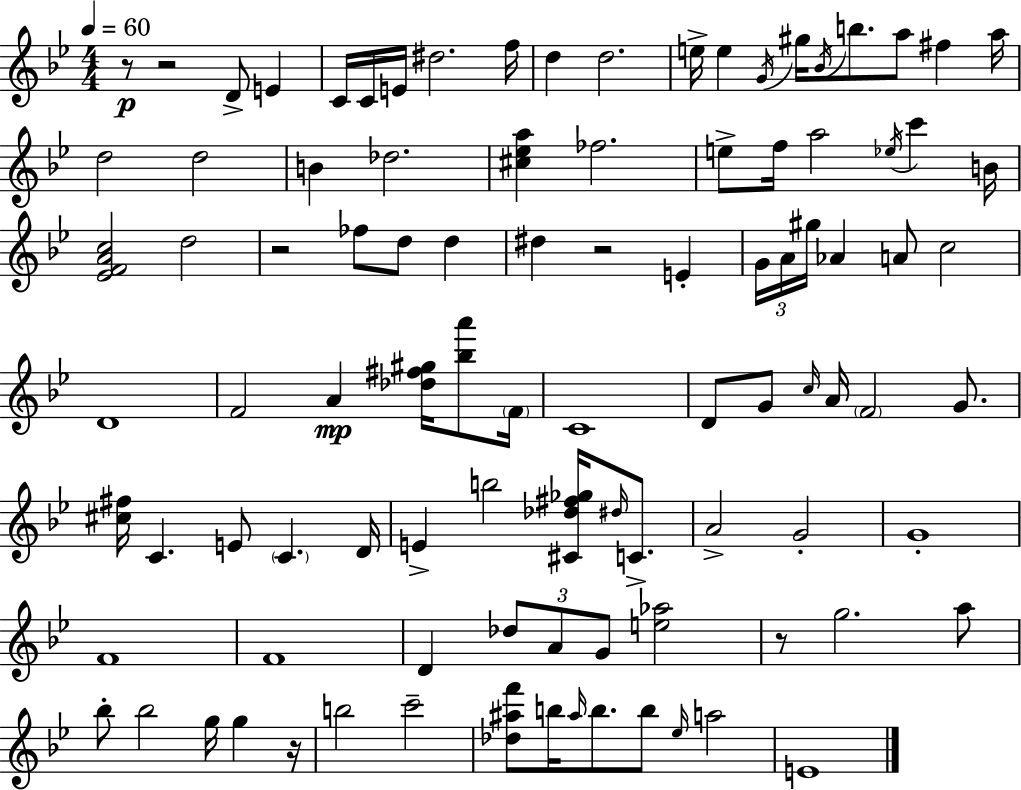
{
  \clef treble
  \numericTimeSignature
  \time 4/4
  \key bes \major
  \tempo 4 = 60
  r8\p r2 d'8-> e'4 | c'16 c'16 e'16 dis''2. f''16 | d''4 d''2. | e''16-> e''4 \acciaccatura { g'16 } gis''16 \acciaccatura { bes'16 } b''8. a''8 fis''4 a''16 | \break d''2 d''2 | b'4 des''2. | <cis'' ees'' a''>4 fes''2. | e''8-> f''16 a''2 \acciaccatura { ees''16 } c'''4 b'16 | \break <ees' f' a' c''>2 d''2 | r2 fes''8 d''8 d''4 | dis''4 r2 e'4-. | \tuplet 3/2 { g'16 a'16 gis''16 } aes'4 a'8 c''2 | \break d'1 | f'2 a'4\mp <des'' fis'' gis''>16 <bes'' a'''>8 \parenthesize f'16 | c'1 | d'8 g'8 \grace { c''16 } a'16 \parenthesize f'2 g'8. | \break <cis'' fis''>16 c'4. e'8 \parenthesize c'4. d'16 | e'4-> b''2 <cis' des'' fis'' ges''>16 \grace { dis''16 } c'8.-> | a'2-> g'2-. | g'1-. | \break f'1 | f'1 | d'4 \tuplet 3/2 { des''8 a'8 g'8 } <e'' aes''>2 | r8 g''2. a''8 | \break bes''8-. bes''2 g''16 g''4 r16 | b''2 c'''2-- | <des'' ais'' f'''>8 b''16 \grace { ais''16 } b''8. b''8 \grace { ees''16 } a''2 | e'1 | \break \bar "|."
}